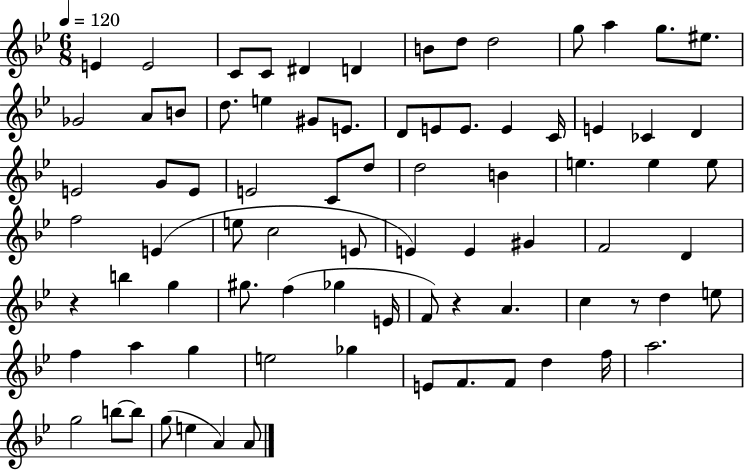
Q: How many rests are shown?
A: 3